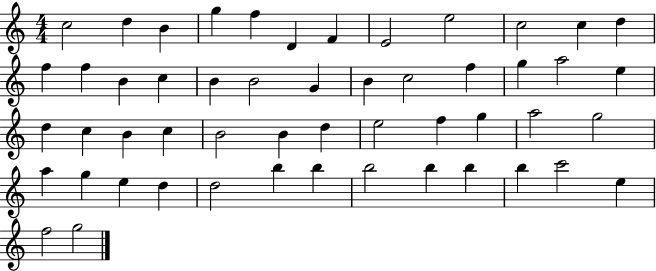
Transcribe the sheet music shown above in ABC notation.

X:1
T:
M:4/4
L:1/8
K:C
c4 d2 B2 | g2 f2 D2 F2 | E4 e4 | c4 c2 d2 |
f2 f2 B2 c2 | B2 B4 G2 | B2 c4 f2 | g2 a4 e2 |
d2 c2 B2 c2 | B4 B2 d2 | e4 f2 g2 | a4 g4 |
a2 g2 e2 d2 | d4 b2 b2 | b4 b2 b2 | b2 c'4 e2 |
f4 g4 |]